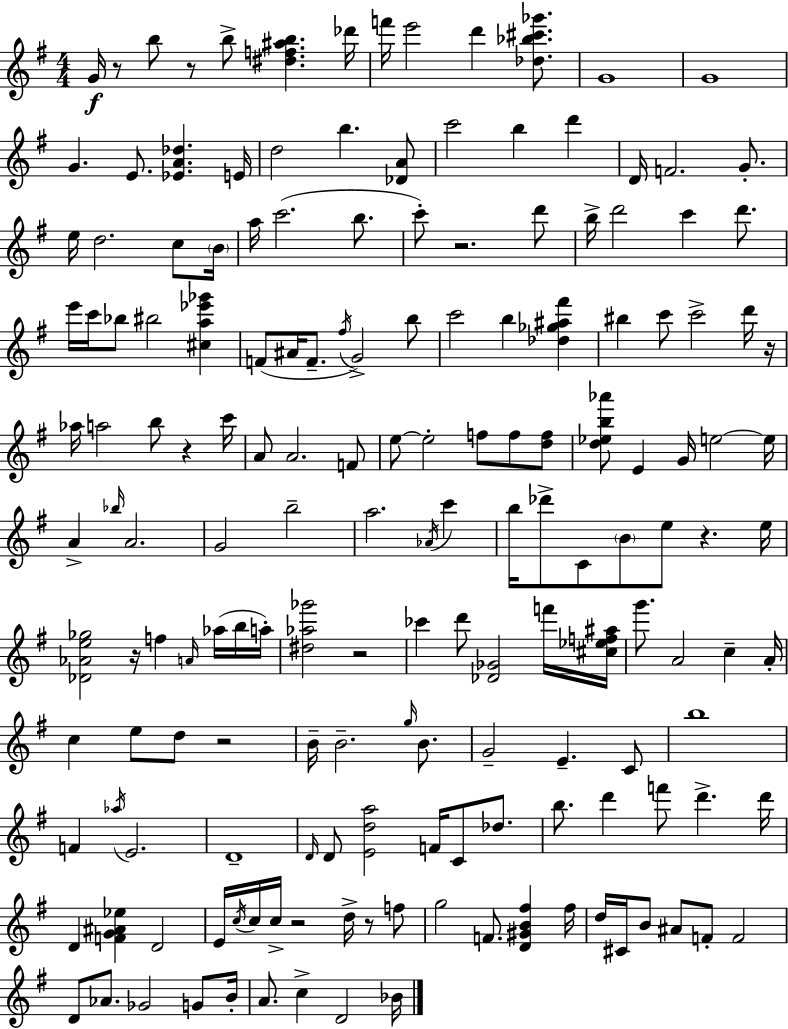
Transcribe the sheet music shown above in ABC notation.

X:1
T:
M:4/4
L:1/8
K:G
!f!G/2 z b z !accent!b [^d=f^ab]3 _d'/2 | =f'/2 e'4 d'2 [_d_b^c'_g']3/2 | G8 | G8 |
G3 E3/2 [_EA_d]3 =E/2 | d4 b3 [_DA] | c'4 b2 d'2 | D/2 =F6 .G3/2 |
e/2 d6 c B/2 | a/2 (c'6 b3/2 | .c') z6 d' | !accent!b/2 d'4 c'2 d'3/2 |
e'/2 c'/2 _b ^b4 [^ca_e'_g']2 | (=F ^A/2 !tenuto!=F3/2 {/^f/2} !accent!G4) b | c'4 b2 [_d_g^af']2 | ^b2 c' !accent!c'4 d'/2 z/2 |
_a/2 =a4 b z2 c'/2 | A A6 =F | e- .e4 =f =f [d=f] | [d_eb_a'] =E2 G/2 =e4- =e/2 |
!accent!A2 {_b/2} A6 | G4 !tenuto!b4 | a6 {/_A/2} c'2 | b/2 !accent!_d' C B e z3 e/2 |
[_D_Ae_g]4 z/2 =f2 {=A/2} (_a/2 b/2 .=a/2) | [^d_a_g']4 z4 | _c'2 d' [_D_G]4 =f'/2 [^c_e=f^a]/2 | g'3/2 A4 !tenuto!c2 .A/2 |
c2 e d z4 | !tenuto!B/2 !tenuto!B6 {g/2} B3/2 | !tenuto!G4 !tenuto!E3 C | b8 |
=F2 {/_a/2} E6 | !tenuto!D8 | {D/2} D [Eda]4 =F/2 C _d3/2 | b3/2 d'2 =f' !accent!d'3 d'/2 |
D2 [=FG^A_e]2 D4 | E/2 {/c/2} c/2 !accent!c/2 z4 !accent!d/2 z =f | g4 =F3/2 [D^GB^f]2 ^f/2 | d/2 ^C/2 B ^A .=F =F4 |
D _A3/2 _G4 =G .B/2 | A3/2 !accent!c2 D4 _B/2 |]